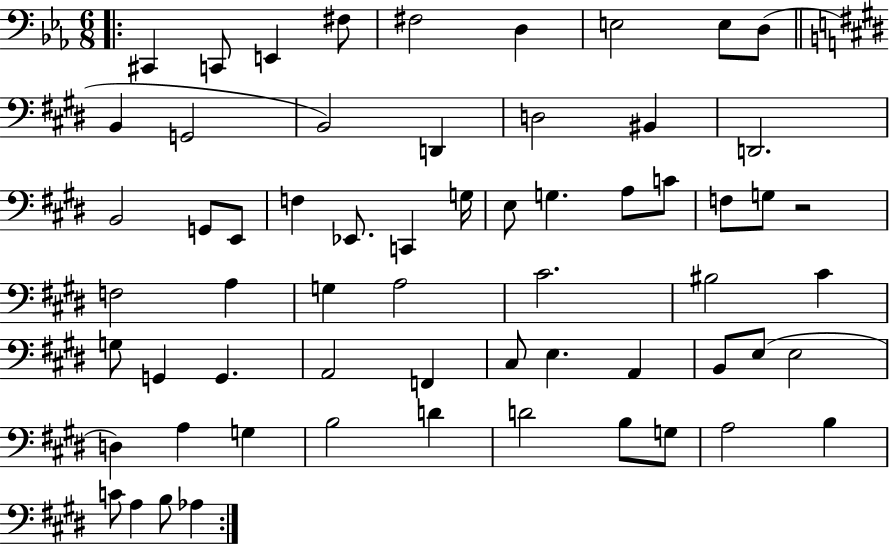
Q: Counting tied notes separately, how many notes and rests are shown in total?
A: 62